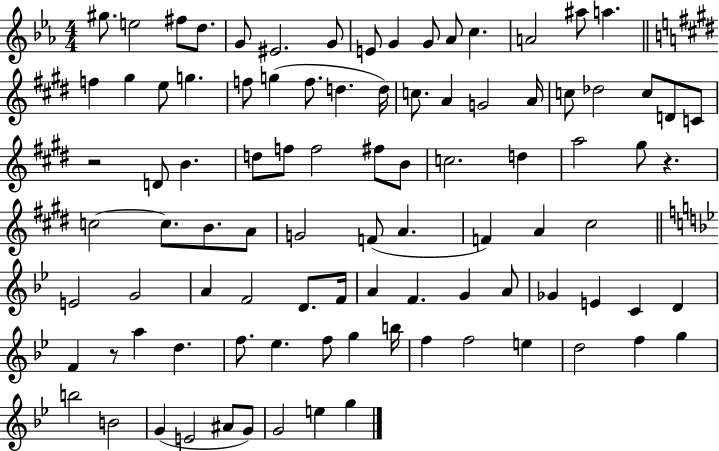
G#5/e. E5/h F#5/e D5/e. G4/e E#4/h. G4/e E4/e G4/q G4/e Ab4/e C5/q. A4/h A#5/e A5/q. F5/q G#5/q E5/e G5/q. F5/e G5/q F5/e. D5/q. D5/s C5/e. A4/q G4/h A4/s C5/e Db5/h C5/e D4/e C4/e R/h D4/e B4/q. D5/e F5/e F5/h F#5/e B4/e C5/h. D5/q A5/h G#5/e R/q. C5/h C5/e. B4/e. A4/e G4/h F4/e A4/q. F4/q A4/q C#5/h E4/h G4/h A4/q F4/h D4/e. F4/s A4/q F4/q. G4/q A4/e Gb4/q E4/q C4/q D4/q F4/q R/e A5/q D5/q. F5/e. Eb5/q. F5/e G5/q B5/s F5/q F5/h E5/q D5/h F5/q G5/q B5/h B4/h G4/q E4/h A#4/e G4/e G4/h E5/q G5/q